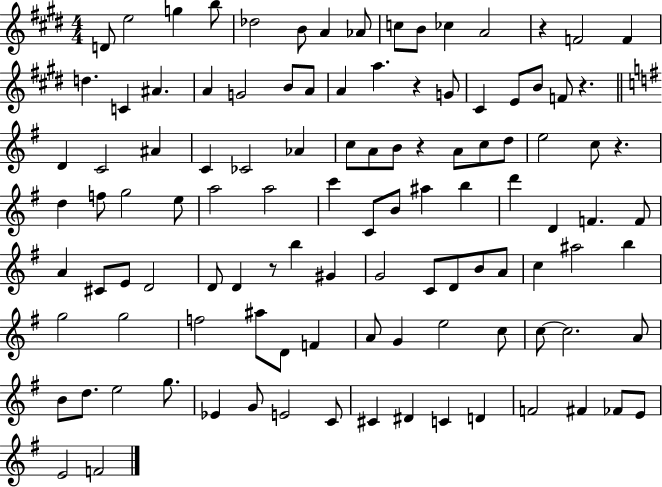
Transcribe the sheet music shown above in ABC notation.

X:1
T:
M:4/4
L:1/8
K:E
=D e4 =g2 b | _d4 B A2 _A | =c B _c2 A4 | z2 =F4 =F2 |
=d3 =C2 ^A3 | A2 =G4 B A | A2 a3 z2 =G | C2 E B =F z3 ||
K:G
D2 C4 ^A2 | C2 _C4 _A2 | c A B z2 A c d | e4 c z3 |
d2 =f g4 e | a4 a4 | c'2 C B ^a2 b2 | d'2 D2 =F3 =F |
A2 ^C E D4 | D D2 z b2 ^G2 | G4 C D B A | c2 ^a4 b2 |
g4 g4 | =f4 ^a D =F2 | A G2 e4 c | c- c6 A |
B d3/2 e4 g3/2 | _E2 G =E4 C | ^C2 ^D2 =C2 =D2 | =F4 ^F2 _F E |
E4 =F4 |]